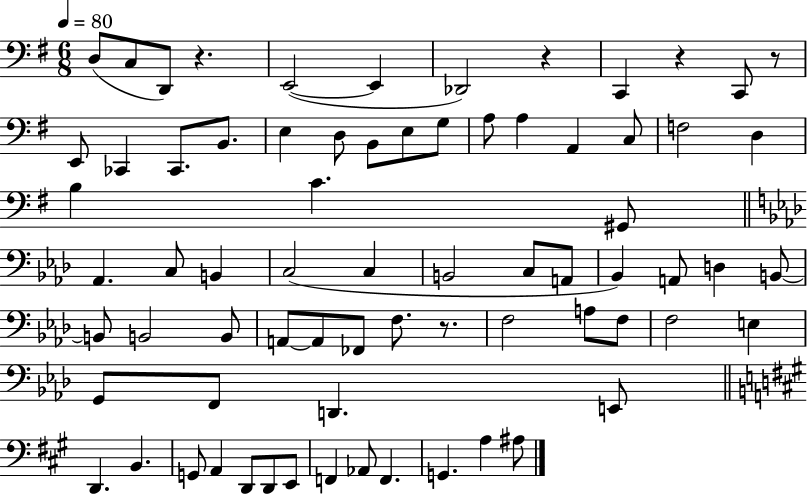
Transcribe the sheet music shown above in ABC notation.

X:1
T:
M:6/8
L:1/8
Q:1/4=80
K:G clef=bass
(D, C, D,,) z3 | (E,,4- E,,2 | _D,,4) z2 | C,,2 z2 C,, z |
E,, _C,,2 _C,,3/2 B,,3/2 | E,2 D, B,, E, G, | A, A,2 A,,2 C, | =F,4 D,2 |
B,2 C3 ^G,, ||
K:Ab clef=bass
A,,3 C, =B,,2 | (C,4 C,2 | =B,,4 C, =A,, | B,,2) =A,, =D,2 =B,,- |
=B,, =B,,4 =B,, | =A,,- =A,, _F,, =F,3/2 z3/2 | F,4 =A, F, | F,4 =E,2 |
G,, F,, =D,,3 =E,, ||
K:A clef=bass
D,,3 B,,3 | =G,, A,,2 D,, D,, E,, | =F,,2 _A,, =F,,3 | =G,,3 A,2 ^A, |]